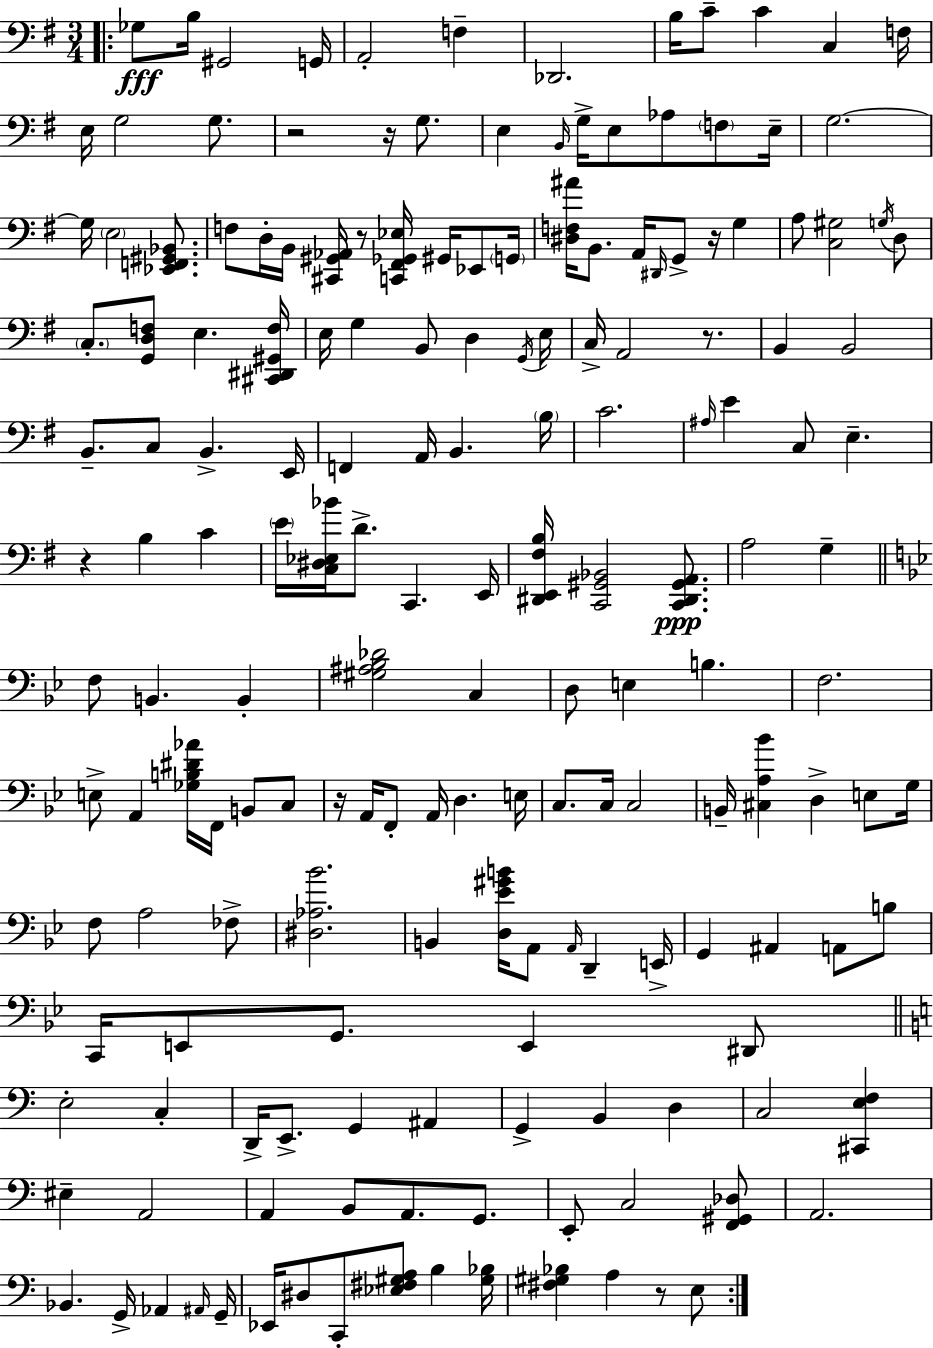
X:1
T:
M:3/4
L:1/8
K:Em clef=bass
|: !fff!_G, B,/2 ^G,,4 =G,,/2 | .A,,4 !tenuto!=F,2 | _D,,6 | B,/2 !tenuto!C C2 C,2 =F,/2 |
E,/2 G,4 G,3/2 | z4 z/2 G,3/2 | E,2 {B,,/2} !accent!G,/2 E, _A, =F, !tenuto!E,/2 | G,6- |
G,/2 E,4 [_E,,=F,,^G,,_B,,]3/2 | =F, .D,/2 B,,/2 [^C,,^G,,_A,,]/2 z [=C,,^F,,_G,,_E,]/2 ^G,,/2 _E,, =G,,/2 | [^D,=F,^A]/2 B,,3/2 =A,,/2 {^D,,/2} !accent!G,, z/2 G,2 | A, [C,^G,]4 {/=G,/2} D, |
.C,3/2 [G,,D,=F,] E,3 [^C,,^D,,^G,,=F,]/2 | E,/2 G,2 B,, D,2 {/G,,/2} E,/2 | !accent!C,/2 A,,4 z3/2 | B,,2 B,,4 |
!tenuto!B,,3/2 C, !accent!B,,3 E,,/2 | =F,,2 A,,/2 B,,3 B,/2 | C6 | {^A,/2} E2 C, !tenuto!E,3 |
z2 B,2 C2 | E/2 [C,^D,_E,_B]/2 !accent!=D3/2 C,,3 =E,,/2 | [^D,,E,,F,B,]/2 [C,,^G,,_B,,]4 !ppp![C,,^D,,^G,,A,,]3/2 | A,4 !tenuto!G,2 ||
K:Bb clef=bass
F, =B,,3 .=B,,2 | [^G,^A,B,_D]4 C,2 | D, =E,2 =B,3 | F,6 |
!accent!=E, A,,2 [_G,=B,^D_A]/2 F,,/2 =B,, C, | z/2 A,,/2 .F,, A,,/2 D,3 =E,/2 | C,3/2 C,/2 C,4 | !tenuto!=B,,/2 [^C,A,_B]2 !accent!D,2 =E, G,/2 |
F, A,4 !accent!_F, | [^D,_A,B]6 | =B,,2 [D,E^G=B]/2 A,, {A,,/2} !tenuto!D,,2 !accent!=E,,/2 | G,,2 ^A,,2 =A,, =B, |
C,,/2 =E,, G,,3/2 =E,,2 ^D,, ||
K:Am clef=bass
.E,4 .C,2 | !accent!D,,/2 !accent!E,,3/2 G,,2 ^A,,2 | !accent!G,,2 B,,2 D,2 | C,4 [^C,,E,F,]2 |
!tenuto!^E,2 A,,4 | A,,2 B,, A,,3/2 G,,3/2 | .E,, C,4 [F,,^G,,_D,] | A,,6 |
_B,,3 !accent!G,,/2 _A,,2 {^A,,/2} !tenuto!G,,/2 | _E,,/2 ^D, .C,, [_E,^F,^G,A,] B,2 [^G,_B,]/2 | [^F,^G,_B,]2 A,2 z E, :|